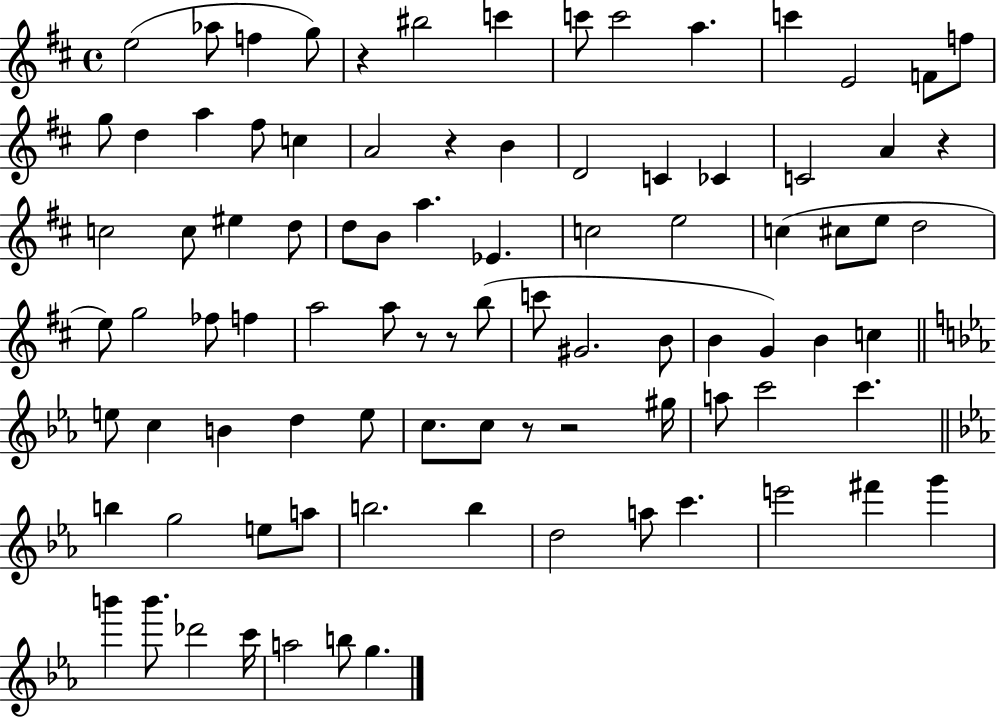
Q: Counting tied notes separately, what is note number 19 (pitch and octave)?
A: A4